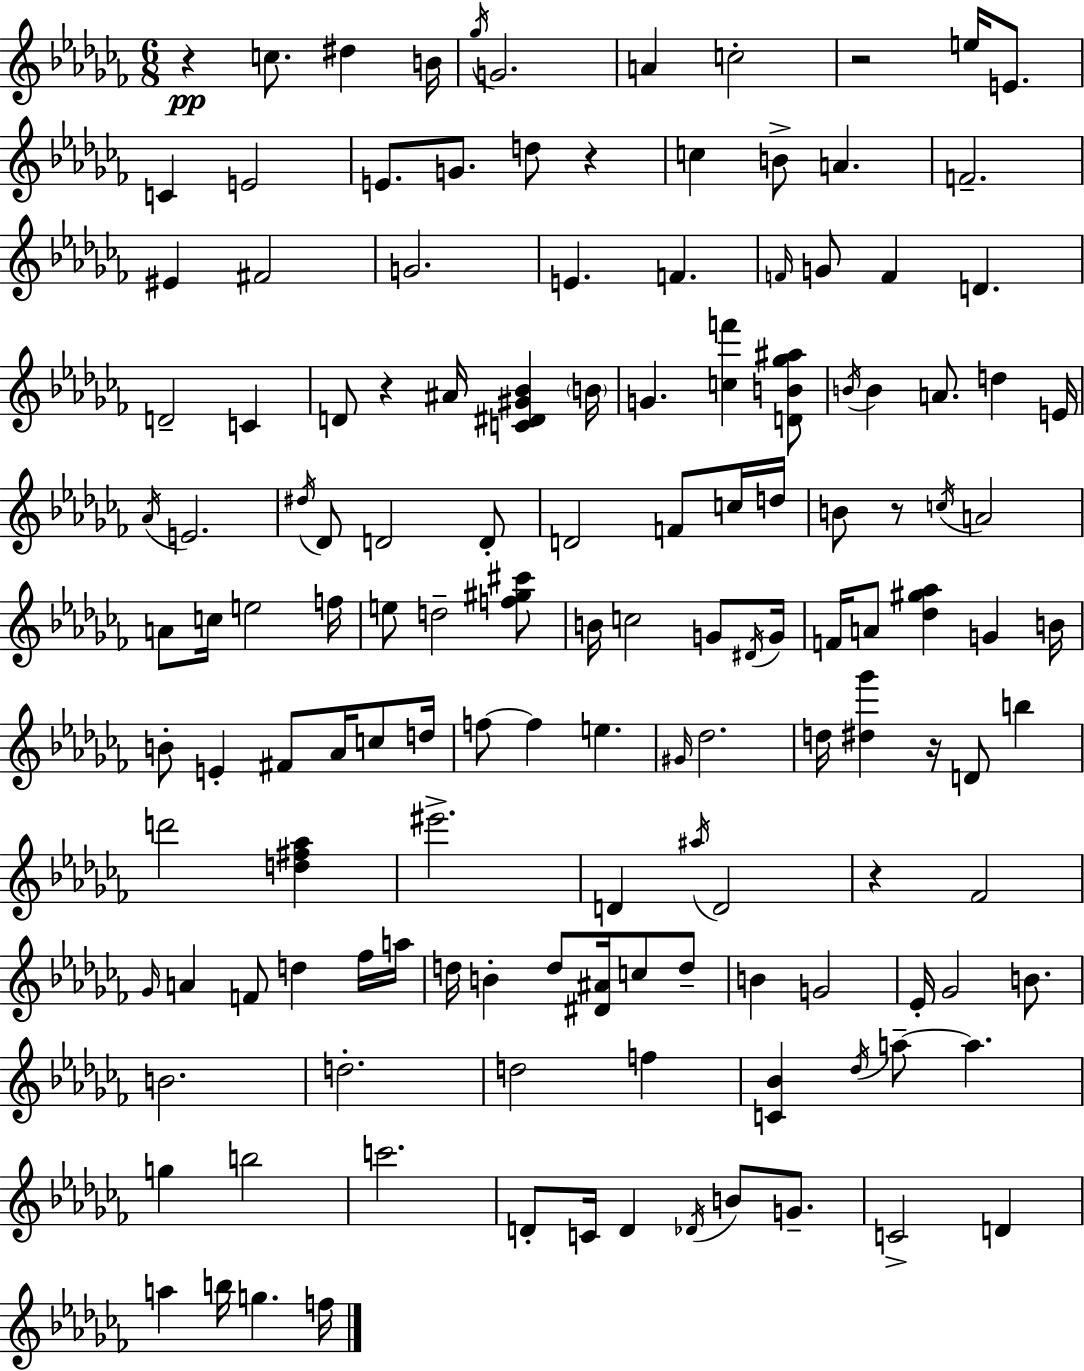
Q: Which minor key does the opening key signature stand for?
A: Ab minor